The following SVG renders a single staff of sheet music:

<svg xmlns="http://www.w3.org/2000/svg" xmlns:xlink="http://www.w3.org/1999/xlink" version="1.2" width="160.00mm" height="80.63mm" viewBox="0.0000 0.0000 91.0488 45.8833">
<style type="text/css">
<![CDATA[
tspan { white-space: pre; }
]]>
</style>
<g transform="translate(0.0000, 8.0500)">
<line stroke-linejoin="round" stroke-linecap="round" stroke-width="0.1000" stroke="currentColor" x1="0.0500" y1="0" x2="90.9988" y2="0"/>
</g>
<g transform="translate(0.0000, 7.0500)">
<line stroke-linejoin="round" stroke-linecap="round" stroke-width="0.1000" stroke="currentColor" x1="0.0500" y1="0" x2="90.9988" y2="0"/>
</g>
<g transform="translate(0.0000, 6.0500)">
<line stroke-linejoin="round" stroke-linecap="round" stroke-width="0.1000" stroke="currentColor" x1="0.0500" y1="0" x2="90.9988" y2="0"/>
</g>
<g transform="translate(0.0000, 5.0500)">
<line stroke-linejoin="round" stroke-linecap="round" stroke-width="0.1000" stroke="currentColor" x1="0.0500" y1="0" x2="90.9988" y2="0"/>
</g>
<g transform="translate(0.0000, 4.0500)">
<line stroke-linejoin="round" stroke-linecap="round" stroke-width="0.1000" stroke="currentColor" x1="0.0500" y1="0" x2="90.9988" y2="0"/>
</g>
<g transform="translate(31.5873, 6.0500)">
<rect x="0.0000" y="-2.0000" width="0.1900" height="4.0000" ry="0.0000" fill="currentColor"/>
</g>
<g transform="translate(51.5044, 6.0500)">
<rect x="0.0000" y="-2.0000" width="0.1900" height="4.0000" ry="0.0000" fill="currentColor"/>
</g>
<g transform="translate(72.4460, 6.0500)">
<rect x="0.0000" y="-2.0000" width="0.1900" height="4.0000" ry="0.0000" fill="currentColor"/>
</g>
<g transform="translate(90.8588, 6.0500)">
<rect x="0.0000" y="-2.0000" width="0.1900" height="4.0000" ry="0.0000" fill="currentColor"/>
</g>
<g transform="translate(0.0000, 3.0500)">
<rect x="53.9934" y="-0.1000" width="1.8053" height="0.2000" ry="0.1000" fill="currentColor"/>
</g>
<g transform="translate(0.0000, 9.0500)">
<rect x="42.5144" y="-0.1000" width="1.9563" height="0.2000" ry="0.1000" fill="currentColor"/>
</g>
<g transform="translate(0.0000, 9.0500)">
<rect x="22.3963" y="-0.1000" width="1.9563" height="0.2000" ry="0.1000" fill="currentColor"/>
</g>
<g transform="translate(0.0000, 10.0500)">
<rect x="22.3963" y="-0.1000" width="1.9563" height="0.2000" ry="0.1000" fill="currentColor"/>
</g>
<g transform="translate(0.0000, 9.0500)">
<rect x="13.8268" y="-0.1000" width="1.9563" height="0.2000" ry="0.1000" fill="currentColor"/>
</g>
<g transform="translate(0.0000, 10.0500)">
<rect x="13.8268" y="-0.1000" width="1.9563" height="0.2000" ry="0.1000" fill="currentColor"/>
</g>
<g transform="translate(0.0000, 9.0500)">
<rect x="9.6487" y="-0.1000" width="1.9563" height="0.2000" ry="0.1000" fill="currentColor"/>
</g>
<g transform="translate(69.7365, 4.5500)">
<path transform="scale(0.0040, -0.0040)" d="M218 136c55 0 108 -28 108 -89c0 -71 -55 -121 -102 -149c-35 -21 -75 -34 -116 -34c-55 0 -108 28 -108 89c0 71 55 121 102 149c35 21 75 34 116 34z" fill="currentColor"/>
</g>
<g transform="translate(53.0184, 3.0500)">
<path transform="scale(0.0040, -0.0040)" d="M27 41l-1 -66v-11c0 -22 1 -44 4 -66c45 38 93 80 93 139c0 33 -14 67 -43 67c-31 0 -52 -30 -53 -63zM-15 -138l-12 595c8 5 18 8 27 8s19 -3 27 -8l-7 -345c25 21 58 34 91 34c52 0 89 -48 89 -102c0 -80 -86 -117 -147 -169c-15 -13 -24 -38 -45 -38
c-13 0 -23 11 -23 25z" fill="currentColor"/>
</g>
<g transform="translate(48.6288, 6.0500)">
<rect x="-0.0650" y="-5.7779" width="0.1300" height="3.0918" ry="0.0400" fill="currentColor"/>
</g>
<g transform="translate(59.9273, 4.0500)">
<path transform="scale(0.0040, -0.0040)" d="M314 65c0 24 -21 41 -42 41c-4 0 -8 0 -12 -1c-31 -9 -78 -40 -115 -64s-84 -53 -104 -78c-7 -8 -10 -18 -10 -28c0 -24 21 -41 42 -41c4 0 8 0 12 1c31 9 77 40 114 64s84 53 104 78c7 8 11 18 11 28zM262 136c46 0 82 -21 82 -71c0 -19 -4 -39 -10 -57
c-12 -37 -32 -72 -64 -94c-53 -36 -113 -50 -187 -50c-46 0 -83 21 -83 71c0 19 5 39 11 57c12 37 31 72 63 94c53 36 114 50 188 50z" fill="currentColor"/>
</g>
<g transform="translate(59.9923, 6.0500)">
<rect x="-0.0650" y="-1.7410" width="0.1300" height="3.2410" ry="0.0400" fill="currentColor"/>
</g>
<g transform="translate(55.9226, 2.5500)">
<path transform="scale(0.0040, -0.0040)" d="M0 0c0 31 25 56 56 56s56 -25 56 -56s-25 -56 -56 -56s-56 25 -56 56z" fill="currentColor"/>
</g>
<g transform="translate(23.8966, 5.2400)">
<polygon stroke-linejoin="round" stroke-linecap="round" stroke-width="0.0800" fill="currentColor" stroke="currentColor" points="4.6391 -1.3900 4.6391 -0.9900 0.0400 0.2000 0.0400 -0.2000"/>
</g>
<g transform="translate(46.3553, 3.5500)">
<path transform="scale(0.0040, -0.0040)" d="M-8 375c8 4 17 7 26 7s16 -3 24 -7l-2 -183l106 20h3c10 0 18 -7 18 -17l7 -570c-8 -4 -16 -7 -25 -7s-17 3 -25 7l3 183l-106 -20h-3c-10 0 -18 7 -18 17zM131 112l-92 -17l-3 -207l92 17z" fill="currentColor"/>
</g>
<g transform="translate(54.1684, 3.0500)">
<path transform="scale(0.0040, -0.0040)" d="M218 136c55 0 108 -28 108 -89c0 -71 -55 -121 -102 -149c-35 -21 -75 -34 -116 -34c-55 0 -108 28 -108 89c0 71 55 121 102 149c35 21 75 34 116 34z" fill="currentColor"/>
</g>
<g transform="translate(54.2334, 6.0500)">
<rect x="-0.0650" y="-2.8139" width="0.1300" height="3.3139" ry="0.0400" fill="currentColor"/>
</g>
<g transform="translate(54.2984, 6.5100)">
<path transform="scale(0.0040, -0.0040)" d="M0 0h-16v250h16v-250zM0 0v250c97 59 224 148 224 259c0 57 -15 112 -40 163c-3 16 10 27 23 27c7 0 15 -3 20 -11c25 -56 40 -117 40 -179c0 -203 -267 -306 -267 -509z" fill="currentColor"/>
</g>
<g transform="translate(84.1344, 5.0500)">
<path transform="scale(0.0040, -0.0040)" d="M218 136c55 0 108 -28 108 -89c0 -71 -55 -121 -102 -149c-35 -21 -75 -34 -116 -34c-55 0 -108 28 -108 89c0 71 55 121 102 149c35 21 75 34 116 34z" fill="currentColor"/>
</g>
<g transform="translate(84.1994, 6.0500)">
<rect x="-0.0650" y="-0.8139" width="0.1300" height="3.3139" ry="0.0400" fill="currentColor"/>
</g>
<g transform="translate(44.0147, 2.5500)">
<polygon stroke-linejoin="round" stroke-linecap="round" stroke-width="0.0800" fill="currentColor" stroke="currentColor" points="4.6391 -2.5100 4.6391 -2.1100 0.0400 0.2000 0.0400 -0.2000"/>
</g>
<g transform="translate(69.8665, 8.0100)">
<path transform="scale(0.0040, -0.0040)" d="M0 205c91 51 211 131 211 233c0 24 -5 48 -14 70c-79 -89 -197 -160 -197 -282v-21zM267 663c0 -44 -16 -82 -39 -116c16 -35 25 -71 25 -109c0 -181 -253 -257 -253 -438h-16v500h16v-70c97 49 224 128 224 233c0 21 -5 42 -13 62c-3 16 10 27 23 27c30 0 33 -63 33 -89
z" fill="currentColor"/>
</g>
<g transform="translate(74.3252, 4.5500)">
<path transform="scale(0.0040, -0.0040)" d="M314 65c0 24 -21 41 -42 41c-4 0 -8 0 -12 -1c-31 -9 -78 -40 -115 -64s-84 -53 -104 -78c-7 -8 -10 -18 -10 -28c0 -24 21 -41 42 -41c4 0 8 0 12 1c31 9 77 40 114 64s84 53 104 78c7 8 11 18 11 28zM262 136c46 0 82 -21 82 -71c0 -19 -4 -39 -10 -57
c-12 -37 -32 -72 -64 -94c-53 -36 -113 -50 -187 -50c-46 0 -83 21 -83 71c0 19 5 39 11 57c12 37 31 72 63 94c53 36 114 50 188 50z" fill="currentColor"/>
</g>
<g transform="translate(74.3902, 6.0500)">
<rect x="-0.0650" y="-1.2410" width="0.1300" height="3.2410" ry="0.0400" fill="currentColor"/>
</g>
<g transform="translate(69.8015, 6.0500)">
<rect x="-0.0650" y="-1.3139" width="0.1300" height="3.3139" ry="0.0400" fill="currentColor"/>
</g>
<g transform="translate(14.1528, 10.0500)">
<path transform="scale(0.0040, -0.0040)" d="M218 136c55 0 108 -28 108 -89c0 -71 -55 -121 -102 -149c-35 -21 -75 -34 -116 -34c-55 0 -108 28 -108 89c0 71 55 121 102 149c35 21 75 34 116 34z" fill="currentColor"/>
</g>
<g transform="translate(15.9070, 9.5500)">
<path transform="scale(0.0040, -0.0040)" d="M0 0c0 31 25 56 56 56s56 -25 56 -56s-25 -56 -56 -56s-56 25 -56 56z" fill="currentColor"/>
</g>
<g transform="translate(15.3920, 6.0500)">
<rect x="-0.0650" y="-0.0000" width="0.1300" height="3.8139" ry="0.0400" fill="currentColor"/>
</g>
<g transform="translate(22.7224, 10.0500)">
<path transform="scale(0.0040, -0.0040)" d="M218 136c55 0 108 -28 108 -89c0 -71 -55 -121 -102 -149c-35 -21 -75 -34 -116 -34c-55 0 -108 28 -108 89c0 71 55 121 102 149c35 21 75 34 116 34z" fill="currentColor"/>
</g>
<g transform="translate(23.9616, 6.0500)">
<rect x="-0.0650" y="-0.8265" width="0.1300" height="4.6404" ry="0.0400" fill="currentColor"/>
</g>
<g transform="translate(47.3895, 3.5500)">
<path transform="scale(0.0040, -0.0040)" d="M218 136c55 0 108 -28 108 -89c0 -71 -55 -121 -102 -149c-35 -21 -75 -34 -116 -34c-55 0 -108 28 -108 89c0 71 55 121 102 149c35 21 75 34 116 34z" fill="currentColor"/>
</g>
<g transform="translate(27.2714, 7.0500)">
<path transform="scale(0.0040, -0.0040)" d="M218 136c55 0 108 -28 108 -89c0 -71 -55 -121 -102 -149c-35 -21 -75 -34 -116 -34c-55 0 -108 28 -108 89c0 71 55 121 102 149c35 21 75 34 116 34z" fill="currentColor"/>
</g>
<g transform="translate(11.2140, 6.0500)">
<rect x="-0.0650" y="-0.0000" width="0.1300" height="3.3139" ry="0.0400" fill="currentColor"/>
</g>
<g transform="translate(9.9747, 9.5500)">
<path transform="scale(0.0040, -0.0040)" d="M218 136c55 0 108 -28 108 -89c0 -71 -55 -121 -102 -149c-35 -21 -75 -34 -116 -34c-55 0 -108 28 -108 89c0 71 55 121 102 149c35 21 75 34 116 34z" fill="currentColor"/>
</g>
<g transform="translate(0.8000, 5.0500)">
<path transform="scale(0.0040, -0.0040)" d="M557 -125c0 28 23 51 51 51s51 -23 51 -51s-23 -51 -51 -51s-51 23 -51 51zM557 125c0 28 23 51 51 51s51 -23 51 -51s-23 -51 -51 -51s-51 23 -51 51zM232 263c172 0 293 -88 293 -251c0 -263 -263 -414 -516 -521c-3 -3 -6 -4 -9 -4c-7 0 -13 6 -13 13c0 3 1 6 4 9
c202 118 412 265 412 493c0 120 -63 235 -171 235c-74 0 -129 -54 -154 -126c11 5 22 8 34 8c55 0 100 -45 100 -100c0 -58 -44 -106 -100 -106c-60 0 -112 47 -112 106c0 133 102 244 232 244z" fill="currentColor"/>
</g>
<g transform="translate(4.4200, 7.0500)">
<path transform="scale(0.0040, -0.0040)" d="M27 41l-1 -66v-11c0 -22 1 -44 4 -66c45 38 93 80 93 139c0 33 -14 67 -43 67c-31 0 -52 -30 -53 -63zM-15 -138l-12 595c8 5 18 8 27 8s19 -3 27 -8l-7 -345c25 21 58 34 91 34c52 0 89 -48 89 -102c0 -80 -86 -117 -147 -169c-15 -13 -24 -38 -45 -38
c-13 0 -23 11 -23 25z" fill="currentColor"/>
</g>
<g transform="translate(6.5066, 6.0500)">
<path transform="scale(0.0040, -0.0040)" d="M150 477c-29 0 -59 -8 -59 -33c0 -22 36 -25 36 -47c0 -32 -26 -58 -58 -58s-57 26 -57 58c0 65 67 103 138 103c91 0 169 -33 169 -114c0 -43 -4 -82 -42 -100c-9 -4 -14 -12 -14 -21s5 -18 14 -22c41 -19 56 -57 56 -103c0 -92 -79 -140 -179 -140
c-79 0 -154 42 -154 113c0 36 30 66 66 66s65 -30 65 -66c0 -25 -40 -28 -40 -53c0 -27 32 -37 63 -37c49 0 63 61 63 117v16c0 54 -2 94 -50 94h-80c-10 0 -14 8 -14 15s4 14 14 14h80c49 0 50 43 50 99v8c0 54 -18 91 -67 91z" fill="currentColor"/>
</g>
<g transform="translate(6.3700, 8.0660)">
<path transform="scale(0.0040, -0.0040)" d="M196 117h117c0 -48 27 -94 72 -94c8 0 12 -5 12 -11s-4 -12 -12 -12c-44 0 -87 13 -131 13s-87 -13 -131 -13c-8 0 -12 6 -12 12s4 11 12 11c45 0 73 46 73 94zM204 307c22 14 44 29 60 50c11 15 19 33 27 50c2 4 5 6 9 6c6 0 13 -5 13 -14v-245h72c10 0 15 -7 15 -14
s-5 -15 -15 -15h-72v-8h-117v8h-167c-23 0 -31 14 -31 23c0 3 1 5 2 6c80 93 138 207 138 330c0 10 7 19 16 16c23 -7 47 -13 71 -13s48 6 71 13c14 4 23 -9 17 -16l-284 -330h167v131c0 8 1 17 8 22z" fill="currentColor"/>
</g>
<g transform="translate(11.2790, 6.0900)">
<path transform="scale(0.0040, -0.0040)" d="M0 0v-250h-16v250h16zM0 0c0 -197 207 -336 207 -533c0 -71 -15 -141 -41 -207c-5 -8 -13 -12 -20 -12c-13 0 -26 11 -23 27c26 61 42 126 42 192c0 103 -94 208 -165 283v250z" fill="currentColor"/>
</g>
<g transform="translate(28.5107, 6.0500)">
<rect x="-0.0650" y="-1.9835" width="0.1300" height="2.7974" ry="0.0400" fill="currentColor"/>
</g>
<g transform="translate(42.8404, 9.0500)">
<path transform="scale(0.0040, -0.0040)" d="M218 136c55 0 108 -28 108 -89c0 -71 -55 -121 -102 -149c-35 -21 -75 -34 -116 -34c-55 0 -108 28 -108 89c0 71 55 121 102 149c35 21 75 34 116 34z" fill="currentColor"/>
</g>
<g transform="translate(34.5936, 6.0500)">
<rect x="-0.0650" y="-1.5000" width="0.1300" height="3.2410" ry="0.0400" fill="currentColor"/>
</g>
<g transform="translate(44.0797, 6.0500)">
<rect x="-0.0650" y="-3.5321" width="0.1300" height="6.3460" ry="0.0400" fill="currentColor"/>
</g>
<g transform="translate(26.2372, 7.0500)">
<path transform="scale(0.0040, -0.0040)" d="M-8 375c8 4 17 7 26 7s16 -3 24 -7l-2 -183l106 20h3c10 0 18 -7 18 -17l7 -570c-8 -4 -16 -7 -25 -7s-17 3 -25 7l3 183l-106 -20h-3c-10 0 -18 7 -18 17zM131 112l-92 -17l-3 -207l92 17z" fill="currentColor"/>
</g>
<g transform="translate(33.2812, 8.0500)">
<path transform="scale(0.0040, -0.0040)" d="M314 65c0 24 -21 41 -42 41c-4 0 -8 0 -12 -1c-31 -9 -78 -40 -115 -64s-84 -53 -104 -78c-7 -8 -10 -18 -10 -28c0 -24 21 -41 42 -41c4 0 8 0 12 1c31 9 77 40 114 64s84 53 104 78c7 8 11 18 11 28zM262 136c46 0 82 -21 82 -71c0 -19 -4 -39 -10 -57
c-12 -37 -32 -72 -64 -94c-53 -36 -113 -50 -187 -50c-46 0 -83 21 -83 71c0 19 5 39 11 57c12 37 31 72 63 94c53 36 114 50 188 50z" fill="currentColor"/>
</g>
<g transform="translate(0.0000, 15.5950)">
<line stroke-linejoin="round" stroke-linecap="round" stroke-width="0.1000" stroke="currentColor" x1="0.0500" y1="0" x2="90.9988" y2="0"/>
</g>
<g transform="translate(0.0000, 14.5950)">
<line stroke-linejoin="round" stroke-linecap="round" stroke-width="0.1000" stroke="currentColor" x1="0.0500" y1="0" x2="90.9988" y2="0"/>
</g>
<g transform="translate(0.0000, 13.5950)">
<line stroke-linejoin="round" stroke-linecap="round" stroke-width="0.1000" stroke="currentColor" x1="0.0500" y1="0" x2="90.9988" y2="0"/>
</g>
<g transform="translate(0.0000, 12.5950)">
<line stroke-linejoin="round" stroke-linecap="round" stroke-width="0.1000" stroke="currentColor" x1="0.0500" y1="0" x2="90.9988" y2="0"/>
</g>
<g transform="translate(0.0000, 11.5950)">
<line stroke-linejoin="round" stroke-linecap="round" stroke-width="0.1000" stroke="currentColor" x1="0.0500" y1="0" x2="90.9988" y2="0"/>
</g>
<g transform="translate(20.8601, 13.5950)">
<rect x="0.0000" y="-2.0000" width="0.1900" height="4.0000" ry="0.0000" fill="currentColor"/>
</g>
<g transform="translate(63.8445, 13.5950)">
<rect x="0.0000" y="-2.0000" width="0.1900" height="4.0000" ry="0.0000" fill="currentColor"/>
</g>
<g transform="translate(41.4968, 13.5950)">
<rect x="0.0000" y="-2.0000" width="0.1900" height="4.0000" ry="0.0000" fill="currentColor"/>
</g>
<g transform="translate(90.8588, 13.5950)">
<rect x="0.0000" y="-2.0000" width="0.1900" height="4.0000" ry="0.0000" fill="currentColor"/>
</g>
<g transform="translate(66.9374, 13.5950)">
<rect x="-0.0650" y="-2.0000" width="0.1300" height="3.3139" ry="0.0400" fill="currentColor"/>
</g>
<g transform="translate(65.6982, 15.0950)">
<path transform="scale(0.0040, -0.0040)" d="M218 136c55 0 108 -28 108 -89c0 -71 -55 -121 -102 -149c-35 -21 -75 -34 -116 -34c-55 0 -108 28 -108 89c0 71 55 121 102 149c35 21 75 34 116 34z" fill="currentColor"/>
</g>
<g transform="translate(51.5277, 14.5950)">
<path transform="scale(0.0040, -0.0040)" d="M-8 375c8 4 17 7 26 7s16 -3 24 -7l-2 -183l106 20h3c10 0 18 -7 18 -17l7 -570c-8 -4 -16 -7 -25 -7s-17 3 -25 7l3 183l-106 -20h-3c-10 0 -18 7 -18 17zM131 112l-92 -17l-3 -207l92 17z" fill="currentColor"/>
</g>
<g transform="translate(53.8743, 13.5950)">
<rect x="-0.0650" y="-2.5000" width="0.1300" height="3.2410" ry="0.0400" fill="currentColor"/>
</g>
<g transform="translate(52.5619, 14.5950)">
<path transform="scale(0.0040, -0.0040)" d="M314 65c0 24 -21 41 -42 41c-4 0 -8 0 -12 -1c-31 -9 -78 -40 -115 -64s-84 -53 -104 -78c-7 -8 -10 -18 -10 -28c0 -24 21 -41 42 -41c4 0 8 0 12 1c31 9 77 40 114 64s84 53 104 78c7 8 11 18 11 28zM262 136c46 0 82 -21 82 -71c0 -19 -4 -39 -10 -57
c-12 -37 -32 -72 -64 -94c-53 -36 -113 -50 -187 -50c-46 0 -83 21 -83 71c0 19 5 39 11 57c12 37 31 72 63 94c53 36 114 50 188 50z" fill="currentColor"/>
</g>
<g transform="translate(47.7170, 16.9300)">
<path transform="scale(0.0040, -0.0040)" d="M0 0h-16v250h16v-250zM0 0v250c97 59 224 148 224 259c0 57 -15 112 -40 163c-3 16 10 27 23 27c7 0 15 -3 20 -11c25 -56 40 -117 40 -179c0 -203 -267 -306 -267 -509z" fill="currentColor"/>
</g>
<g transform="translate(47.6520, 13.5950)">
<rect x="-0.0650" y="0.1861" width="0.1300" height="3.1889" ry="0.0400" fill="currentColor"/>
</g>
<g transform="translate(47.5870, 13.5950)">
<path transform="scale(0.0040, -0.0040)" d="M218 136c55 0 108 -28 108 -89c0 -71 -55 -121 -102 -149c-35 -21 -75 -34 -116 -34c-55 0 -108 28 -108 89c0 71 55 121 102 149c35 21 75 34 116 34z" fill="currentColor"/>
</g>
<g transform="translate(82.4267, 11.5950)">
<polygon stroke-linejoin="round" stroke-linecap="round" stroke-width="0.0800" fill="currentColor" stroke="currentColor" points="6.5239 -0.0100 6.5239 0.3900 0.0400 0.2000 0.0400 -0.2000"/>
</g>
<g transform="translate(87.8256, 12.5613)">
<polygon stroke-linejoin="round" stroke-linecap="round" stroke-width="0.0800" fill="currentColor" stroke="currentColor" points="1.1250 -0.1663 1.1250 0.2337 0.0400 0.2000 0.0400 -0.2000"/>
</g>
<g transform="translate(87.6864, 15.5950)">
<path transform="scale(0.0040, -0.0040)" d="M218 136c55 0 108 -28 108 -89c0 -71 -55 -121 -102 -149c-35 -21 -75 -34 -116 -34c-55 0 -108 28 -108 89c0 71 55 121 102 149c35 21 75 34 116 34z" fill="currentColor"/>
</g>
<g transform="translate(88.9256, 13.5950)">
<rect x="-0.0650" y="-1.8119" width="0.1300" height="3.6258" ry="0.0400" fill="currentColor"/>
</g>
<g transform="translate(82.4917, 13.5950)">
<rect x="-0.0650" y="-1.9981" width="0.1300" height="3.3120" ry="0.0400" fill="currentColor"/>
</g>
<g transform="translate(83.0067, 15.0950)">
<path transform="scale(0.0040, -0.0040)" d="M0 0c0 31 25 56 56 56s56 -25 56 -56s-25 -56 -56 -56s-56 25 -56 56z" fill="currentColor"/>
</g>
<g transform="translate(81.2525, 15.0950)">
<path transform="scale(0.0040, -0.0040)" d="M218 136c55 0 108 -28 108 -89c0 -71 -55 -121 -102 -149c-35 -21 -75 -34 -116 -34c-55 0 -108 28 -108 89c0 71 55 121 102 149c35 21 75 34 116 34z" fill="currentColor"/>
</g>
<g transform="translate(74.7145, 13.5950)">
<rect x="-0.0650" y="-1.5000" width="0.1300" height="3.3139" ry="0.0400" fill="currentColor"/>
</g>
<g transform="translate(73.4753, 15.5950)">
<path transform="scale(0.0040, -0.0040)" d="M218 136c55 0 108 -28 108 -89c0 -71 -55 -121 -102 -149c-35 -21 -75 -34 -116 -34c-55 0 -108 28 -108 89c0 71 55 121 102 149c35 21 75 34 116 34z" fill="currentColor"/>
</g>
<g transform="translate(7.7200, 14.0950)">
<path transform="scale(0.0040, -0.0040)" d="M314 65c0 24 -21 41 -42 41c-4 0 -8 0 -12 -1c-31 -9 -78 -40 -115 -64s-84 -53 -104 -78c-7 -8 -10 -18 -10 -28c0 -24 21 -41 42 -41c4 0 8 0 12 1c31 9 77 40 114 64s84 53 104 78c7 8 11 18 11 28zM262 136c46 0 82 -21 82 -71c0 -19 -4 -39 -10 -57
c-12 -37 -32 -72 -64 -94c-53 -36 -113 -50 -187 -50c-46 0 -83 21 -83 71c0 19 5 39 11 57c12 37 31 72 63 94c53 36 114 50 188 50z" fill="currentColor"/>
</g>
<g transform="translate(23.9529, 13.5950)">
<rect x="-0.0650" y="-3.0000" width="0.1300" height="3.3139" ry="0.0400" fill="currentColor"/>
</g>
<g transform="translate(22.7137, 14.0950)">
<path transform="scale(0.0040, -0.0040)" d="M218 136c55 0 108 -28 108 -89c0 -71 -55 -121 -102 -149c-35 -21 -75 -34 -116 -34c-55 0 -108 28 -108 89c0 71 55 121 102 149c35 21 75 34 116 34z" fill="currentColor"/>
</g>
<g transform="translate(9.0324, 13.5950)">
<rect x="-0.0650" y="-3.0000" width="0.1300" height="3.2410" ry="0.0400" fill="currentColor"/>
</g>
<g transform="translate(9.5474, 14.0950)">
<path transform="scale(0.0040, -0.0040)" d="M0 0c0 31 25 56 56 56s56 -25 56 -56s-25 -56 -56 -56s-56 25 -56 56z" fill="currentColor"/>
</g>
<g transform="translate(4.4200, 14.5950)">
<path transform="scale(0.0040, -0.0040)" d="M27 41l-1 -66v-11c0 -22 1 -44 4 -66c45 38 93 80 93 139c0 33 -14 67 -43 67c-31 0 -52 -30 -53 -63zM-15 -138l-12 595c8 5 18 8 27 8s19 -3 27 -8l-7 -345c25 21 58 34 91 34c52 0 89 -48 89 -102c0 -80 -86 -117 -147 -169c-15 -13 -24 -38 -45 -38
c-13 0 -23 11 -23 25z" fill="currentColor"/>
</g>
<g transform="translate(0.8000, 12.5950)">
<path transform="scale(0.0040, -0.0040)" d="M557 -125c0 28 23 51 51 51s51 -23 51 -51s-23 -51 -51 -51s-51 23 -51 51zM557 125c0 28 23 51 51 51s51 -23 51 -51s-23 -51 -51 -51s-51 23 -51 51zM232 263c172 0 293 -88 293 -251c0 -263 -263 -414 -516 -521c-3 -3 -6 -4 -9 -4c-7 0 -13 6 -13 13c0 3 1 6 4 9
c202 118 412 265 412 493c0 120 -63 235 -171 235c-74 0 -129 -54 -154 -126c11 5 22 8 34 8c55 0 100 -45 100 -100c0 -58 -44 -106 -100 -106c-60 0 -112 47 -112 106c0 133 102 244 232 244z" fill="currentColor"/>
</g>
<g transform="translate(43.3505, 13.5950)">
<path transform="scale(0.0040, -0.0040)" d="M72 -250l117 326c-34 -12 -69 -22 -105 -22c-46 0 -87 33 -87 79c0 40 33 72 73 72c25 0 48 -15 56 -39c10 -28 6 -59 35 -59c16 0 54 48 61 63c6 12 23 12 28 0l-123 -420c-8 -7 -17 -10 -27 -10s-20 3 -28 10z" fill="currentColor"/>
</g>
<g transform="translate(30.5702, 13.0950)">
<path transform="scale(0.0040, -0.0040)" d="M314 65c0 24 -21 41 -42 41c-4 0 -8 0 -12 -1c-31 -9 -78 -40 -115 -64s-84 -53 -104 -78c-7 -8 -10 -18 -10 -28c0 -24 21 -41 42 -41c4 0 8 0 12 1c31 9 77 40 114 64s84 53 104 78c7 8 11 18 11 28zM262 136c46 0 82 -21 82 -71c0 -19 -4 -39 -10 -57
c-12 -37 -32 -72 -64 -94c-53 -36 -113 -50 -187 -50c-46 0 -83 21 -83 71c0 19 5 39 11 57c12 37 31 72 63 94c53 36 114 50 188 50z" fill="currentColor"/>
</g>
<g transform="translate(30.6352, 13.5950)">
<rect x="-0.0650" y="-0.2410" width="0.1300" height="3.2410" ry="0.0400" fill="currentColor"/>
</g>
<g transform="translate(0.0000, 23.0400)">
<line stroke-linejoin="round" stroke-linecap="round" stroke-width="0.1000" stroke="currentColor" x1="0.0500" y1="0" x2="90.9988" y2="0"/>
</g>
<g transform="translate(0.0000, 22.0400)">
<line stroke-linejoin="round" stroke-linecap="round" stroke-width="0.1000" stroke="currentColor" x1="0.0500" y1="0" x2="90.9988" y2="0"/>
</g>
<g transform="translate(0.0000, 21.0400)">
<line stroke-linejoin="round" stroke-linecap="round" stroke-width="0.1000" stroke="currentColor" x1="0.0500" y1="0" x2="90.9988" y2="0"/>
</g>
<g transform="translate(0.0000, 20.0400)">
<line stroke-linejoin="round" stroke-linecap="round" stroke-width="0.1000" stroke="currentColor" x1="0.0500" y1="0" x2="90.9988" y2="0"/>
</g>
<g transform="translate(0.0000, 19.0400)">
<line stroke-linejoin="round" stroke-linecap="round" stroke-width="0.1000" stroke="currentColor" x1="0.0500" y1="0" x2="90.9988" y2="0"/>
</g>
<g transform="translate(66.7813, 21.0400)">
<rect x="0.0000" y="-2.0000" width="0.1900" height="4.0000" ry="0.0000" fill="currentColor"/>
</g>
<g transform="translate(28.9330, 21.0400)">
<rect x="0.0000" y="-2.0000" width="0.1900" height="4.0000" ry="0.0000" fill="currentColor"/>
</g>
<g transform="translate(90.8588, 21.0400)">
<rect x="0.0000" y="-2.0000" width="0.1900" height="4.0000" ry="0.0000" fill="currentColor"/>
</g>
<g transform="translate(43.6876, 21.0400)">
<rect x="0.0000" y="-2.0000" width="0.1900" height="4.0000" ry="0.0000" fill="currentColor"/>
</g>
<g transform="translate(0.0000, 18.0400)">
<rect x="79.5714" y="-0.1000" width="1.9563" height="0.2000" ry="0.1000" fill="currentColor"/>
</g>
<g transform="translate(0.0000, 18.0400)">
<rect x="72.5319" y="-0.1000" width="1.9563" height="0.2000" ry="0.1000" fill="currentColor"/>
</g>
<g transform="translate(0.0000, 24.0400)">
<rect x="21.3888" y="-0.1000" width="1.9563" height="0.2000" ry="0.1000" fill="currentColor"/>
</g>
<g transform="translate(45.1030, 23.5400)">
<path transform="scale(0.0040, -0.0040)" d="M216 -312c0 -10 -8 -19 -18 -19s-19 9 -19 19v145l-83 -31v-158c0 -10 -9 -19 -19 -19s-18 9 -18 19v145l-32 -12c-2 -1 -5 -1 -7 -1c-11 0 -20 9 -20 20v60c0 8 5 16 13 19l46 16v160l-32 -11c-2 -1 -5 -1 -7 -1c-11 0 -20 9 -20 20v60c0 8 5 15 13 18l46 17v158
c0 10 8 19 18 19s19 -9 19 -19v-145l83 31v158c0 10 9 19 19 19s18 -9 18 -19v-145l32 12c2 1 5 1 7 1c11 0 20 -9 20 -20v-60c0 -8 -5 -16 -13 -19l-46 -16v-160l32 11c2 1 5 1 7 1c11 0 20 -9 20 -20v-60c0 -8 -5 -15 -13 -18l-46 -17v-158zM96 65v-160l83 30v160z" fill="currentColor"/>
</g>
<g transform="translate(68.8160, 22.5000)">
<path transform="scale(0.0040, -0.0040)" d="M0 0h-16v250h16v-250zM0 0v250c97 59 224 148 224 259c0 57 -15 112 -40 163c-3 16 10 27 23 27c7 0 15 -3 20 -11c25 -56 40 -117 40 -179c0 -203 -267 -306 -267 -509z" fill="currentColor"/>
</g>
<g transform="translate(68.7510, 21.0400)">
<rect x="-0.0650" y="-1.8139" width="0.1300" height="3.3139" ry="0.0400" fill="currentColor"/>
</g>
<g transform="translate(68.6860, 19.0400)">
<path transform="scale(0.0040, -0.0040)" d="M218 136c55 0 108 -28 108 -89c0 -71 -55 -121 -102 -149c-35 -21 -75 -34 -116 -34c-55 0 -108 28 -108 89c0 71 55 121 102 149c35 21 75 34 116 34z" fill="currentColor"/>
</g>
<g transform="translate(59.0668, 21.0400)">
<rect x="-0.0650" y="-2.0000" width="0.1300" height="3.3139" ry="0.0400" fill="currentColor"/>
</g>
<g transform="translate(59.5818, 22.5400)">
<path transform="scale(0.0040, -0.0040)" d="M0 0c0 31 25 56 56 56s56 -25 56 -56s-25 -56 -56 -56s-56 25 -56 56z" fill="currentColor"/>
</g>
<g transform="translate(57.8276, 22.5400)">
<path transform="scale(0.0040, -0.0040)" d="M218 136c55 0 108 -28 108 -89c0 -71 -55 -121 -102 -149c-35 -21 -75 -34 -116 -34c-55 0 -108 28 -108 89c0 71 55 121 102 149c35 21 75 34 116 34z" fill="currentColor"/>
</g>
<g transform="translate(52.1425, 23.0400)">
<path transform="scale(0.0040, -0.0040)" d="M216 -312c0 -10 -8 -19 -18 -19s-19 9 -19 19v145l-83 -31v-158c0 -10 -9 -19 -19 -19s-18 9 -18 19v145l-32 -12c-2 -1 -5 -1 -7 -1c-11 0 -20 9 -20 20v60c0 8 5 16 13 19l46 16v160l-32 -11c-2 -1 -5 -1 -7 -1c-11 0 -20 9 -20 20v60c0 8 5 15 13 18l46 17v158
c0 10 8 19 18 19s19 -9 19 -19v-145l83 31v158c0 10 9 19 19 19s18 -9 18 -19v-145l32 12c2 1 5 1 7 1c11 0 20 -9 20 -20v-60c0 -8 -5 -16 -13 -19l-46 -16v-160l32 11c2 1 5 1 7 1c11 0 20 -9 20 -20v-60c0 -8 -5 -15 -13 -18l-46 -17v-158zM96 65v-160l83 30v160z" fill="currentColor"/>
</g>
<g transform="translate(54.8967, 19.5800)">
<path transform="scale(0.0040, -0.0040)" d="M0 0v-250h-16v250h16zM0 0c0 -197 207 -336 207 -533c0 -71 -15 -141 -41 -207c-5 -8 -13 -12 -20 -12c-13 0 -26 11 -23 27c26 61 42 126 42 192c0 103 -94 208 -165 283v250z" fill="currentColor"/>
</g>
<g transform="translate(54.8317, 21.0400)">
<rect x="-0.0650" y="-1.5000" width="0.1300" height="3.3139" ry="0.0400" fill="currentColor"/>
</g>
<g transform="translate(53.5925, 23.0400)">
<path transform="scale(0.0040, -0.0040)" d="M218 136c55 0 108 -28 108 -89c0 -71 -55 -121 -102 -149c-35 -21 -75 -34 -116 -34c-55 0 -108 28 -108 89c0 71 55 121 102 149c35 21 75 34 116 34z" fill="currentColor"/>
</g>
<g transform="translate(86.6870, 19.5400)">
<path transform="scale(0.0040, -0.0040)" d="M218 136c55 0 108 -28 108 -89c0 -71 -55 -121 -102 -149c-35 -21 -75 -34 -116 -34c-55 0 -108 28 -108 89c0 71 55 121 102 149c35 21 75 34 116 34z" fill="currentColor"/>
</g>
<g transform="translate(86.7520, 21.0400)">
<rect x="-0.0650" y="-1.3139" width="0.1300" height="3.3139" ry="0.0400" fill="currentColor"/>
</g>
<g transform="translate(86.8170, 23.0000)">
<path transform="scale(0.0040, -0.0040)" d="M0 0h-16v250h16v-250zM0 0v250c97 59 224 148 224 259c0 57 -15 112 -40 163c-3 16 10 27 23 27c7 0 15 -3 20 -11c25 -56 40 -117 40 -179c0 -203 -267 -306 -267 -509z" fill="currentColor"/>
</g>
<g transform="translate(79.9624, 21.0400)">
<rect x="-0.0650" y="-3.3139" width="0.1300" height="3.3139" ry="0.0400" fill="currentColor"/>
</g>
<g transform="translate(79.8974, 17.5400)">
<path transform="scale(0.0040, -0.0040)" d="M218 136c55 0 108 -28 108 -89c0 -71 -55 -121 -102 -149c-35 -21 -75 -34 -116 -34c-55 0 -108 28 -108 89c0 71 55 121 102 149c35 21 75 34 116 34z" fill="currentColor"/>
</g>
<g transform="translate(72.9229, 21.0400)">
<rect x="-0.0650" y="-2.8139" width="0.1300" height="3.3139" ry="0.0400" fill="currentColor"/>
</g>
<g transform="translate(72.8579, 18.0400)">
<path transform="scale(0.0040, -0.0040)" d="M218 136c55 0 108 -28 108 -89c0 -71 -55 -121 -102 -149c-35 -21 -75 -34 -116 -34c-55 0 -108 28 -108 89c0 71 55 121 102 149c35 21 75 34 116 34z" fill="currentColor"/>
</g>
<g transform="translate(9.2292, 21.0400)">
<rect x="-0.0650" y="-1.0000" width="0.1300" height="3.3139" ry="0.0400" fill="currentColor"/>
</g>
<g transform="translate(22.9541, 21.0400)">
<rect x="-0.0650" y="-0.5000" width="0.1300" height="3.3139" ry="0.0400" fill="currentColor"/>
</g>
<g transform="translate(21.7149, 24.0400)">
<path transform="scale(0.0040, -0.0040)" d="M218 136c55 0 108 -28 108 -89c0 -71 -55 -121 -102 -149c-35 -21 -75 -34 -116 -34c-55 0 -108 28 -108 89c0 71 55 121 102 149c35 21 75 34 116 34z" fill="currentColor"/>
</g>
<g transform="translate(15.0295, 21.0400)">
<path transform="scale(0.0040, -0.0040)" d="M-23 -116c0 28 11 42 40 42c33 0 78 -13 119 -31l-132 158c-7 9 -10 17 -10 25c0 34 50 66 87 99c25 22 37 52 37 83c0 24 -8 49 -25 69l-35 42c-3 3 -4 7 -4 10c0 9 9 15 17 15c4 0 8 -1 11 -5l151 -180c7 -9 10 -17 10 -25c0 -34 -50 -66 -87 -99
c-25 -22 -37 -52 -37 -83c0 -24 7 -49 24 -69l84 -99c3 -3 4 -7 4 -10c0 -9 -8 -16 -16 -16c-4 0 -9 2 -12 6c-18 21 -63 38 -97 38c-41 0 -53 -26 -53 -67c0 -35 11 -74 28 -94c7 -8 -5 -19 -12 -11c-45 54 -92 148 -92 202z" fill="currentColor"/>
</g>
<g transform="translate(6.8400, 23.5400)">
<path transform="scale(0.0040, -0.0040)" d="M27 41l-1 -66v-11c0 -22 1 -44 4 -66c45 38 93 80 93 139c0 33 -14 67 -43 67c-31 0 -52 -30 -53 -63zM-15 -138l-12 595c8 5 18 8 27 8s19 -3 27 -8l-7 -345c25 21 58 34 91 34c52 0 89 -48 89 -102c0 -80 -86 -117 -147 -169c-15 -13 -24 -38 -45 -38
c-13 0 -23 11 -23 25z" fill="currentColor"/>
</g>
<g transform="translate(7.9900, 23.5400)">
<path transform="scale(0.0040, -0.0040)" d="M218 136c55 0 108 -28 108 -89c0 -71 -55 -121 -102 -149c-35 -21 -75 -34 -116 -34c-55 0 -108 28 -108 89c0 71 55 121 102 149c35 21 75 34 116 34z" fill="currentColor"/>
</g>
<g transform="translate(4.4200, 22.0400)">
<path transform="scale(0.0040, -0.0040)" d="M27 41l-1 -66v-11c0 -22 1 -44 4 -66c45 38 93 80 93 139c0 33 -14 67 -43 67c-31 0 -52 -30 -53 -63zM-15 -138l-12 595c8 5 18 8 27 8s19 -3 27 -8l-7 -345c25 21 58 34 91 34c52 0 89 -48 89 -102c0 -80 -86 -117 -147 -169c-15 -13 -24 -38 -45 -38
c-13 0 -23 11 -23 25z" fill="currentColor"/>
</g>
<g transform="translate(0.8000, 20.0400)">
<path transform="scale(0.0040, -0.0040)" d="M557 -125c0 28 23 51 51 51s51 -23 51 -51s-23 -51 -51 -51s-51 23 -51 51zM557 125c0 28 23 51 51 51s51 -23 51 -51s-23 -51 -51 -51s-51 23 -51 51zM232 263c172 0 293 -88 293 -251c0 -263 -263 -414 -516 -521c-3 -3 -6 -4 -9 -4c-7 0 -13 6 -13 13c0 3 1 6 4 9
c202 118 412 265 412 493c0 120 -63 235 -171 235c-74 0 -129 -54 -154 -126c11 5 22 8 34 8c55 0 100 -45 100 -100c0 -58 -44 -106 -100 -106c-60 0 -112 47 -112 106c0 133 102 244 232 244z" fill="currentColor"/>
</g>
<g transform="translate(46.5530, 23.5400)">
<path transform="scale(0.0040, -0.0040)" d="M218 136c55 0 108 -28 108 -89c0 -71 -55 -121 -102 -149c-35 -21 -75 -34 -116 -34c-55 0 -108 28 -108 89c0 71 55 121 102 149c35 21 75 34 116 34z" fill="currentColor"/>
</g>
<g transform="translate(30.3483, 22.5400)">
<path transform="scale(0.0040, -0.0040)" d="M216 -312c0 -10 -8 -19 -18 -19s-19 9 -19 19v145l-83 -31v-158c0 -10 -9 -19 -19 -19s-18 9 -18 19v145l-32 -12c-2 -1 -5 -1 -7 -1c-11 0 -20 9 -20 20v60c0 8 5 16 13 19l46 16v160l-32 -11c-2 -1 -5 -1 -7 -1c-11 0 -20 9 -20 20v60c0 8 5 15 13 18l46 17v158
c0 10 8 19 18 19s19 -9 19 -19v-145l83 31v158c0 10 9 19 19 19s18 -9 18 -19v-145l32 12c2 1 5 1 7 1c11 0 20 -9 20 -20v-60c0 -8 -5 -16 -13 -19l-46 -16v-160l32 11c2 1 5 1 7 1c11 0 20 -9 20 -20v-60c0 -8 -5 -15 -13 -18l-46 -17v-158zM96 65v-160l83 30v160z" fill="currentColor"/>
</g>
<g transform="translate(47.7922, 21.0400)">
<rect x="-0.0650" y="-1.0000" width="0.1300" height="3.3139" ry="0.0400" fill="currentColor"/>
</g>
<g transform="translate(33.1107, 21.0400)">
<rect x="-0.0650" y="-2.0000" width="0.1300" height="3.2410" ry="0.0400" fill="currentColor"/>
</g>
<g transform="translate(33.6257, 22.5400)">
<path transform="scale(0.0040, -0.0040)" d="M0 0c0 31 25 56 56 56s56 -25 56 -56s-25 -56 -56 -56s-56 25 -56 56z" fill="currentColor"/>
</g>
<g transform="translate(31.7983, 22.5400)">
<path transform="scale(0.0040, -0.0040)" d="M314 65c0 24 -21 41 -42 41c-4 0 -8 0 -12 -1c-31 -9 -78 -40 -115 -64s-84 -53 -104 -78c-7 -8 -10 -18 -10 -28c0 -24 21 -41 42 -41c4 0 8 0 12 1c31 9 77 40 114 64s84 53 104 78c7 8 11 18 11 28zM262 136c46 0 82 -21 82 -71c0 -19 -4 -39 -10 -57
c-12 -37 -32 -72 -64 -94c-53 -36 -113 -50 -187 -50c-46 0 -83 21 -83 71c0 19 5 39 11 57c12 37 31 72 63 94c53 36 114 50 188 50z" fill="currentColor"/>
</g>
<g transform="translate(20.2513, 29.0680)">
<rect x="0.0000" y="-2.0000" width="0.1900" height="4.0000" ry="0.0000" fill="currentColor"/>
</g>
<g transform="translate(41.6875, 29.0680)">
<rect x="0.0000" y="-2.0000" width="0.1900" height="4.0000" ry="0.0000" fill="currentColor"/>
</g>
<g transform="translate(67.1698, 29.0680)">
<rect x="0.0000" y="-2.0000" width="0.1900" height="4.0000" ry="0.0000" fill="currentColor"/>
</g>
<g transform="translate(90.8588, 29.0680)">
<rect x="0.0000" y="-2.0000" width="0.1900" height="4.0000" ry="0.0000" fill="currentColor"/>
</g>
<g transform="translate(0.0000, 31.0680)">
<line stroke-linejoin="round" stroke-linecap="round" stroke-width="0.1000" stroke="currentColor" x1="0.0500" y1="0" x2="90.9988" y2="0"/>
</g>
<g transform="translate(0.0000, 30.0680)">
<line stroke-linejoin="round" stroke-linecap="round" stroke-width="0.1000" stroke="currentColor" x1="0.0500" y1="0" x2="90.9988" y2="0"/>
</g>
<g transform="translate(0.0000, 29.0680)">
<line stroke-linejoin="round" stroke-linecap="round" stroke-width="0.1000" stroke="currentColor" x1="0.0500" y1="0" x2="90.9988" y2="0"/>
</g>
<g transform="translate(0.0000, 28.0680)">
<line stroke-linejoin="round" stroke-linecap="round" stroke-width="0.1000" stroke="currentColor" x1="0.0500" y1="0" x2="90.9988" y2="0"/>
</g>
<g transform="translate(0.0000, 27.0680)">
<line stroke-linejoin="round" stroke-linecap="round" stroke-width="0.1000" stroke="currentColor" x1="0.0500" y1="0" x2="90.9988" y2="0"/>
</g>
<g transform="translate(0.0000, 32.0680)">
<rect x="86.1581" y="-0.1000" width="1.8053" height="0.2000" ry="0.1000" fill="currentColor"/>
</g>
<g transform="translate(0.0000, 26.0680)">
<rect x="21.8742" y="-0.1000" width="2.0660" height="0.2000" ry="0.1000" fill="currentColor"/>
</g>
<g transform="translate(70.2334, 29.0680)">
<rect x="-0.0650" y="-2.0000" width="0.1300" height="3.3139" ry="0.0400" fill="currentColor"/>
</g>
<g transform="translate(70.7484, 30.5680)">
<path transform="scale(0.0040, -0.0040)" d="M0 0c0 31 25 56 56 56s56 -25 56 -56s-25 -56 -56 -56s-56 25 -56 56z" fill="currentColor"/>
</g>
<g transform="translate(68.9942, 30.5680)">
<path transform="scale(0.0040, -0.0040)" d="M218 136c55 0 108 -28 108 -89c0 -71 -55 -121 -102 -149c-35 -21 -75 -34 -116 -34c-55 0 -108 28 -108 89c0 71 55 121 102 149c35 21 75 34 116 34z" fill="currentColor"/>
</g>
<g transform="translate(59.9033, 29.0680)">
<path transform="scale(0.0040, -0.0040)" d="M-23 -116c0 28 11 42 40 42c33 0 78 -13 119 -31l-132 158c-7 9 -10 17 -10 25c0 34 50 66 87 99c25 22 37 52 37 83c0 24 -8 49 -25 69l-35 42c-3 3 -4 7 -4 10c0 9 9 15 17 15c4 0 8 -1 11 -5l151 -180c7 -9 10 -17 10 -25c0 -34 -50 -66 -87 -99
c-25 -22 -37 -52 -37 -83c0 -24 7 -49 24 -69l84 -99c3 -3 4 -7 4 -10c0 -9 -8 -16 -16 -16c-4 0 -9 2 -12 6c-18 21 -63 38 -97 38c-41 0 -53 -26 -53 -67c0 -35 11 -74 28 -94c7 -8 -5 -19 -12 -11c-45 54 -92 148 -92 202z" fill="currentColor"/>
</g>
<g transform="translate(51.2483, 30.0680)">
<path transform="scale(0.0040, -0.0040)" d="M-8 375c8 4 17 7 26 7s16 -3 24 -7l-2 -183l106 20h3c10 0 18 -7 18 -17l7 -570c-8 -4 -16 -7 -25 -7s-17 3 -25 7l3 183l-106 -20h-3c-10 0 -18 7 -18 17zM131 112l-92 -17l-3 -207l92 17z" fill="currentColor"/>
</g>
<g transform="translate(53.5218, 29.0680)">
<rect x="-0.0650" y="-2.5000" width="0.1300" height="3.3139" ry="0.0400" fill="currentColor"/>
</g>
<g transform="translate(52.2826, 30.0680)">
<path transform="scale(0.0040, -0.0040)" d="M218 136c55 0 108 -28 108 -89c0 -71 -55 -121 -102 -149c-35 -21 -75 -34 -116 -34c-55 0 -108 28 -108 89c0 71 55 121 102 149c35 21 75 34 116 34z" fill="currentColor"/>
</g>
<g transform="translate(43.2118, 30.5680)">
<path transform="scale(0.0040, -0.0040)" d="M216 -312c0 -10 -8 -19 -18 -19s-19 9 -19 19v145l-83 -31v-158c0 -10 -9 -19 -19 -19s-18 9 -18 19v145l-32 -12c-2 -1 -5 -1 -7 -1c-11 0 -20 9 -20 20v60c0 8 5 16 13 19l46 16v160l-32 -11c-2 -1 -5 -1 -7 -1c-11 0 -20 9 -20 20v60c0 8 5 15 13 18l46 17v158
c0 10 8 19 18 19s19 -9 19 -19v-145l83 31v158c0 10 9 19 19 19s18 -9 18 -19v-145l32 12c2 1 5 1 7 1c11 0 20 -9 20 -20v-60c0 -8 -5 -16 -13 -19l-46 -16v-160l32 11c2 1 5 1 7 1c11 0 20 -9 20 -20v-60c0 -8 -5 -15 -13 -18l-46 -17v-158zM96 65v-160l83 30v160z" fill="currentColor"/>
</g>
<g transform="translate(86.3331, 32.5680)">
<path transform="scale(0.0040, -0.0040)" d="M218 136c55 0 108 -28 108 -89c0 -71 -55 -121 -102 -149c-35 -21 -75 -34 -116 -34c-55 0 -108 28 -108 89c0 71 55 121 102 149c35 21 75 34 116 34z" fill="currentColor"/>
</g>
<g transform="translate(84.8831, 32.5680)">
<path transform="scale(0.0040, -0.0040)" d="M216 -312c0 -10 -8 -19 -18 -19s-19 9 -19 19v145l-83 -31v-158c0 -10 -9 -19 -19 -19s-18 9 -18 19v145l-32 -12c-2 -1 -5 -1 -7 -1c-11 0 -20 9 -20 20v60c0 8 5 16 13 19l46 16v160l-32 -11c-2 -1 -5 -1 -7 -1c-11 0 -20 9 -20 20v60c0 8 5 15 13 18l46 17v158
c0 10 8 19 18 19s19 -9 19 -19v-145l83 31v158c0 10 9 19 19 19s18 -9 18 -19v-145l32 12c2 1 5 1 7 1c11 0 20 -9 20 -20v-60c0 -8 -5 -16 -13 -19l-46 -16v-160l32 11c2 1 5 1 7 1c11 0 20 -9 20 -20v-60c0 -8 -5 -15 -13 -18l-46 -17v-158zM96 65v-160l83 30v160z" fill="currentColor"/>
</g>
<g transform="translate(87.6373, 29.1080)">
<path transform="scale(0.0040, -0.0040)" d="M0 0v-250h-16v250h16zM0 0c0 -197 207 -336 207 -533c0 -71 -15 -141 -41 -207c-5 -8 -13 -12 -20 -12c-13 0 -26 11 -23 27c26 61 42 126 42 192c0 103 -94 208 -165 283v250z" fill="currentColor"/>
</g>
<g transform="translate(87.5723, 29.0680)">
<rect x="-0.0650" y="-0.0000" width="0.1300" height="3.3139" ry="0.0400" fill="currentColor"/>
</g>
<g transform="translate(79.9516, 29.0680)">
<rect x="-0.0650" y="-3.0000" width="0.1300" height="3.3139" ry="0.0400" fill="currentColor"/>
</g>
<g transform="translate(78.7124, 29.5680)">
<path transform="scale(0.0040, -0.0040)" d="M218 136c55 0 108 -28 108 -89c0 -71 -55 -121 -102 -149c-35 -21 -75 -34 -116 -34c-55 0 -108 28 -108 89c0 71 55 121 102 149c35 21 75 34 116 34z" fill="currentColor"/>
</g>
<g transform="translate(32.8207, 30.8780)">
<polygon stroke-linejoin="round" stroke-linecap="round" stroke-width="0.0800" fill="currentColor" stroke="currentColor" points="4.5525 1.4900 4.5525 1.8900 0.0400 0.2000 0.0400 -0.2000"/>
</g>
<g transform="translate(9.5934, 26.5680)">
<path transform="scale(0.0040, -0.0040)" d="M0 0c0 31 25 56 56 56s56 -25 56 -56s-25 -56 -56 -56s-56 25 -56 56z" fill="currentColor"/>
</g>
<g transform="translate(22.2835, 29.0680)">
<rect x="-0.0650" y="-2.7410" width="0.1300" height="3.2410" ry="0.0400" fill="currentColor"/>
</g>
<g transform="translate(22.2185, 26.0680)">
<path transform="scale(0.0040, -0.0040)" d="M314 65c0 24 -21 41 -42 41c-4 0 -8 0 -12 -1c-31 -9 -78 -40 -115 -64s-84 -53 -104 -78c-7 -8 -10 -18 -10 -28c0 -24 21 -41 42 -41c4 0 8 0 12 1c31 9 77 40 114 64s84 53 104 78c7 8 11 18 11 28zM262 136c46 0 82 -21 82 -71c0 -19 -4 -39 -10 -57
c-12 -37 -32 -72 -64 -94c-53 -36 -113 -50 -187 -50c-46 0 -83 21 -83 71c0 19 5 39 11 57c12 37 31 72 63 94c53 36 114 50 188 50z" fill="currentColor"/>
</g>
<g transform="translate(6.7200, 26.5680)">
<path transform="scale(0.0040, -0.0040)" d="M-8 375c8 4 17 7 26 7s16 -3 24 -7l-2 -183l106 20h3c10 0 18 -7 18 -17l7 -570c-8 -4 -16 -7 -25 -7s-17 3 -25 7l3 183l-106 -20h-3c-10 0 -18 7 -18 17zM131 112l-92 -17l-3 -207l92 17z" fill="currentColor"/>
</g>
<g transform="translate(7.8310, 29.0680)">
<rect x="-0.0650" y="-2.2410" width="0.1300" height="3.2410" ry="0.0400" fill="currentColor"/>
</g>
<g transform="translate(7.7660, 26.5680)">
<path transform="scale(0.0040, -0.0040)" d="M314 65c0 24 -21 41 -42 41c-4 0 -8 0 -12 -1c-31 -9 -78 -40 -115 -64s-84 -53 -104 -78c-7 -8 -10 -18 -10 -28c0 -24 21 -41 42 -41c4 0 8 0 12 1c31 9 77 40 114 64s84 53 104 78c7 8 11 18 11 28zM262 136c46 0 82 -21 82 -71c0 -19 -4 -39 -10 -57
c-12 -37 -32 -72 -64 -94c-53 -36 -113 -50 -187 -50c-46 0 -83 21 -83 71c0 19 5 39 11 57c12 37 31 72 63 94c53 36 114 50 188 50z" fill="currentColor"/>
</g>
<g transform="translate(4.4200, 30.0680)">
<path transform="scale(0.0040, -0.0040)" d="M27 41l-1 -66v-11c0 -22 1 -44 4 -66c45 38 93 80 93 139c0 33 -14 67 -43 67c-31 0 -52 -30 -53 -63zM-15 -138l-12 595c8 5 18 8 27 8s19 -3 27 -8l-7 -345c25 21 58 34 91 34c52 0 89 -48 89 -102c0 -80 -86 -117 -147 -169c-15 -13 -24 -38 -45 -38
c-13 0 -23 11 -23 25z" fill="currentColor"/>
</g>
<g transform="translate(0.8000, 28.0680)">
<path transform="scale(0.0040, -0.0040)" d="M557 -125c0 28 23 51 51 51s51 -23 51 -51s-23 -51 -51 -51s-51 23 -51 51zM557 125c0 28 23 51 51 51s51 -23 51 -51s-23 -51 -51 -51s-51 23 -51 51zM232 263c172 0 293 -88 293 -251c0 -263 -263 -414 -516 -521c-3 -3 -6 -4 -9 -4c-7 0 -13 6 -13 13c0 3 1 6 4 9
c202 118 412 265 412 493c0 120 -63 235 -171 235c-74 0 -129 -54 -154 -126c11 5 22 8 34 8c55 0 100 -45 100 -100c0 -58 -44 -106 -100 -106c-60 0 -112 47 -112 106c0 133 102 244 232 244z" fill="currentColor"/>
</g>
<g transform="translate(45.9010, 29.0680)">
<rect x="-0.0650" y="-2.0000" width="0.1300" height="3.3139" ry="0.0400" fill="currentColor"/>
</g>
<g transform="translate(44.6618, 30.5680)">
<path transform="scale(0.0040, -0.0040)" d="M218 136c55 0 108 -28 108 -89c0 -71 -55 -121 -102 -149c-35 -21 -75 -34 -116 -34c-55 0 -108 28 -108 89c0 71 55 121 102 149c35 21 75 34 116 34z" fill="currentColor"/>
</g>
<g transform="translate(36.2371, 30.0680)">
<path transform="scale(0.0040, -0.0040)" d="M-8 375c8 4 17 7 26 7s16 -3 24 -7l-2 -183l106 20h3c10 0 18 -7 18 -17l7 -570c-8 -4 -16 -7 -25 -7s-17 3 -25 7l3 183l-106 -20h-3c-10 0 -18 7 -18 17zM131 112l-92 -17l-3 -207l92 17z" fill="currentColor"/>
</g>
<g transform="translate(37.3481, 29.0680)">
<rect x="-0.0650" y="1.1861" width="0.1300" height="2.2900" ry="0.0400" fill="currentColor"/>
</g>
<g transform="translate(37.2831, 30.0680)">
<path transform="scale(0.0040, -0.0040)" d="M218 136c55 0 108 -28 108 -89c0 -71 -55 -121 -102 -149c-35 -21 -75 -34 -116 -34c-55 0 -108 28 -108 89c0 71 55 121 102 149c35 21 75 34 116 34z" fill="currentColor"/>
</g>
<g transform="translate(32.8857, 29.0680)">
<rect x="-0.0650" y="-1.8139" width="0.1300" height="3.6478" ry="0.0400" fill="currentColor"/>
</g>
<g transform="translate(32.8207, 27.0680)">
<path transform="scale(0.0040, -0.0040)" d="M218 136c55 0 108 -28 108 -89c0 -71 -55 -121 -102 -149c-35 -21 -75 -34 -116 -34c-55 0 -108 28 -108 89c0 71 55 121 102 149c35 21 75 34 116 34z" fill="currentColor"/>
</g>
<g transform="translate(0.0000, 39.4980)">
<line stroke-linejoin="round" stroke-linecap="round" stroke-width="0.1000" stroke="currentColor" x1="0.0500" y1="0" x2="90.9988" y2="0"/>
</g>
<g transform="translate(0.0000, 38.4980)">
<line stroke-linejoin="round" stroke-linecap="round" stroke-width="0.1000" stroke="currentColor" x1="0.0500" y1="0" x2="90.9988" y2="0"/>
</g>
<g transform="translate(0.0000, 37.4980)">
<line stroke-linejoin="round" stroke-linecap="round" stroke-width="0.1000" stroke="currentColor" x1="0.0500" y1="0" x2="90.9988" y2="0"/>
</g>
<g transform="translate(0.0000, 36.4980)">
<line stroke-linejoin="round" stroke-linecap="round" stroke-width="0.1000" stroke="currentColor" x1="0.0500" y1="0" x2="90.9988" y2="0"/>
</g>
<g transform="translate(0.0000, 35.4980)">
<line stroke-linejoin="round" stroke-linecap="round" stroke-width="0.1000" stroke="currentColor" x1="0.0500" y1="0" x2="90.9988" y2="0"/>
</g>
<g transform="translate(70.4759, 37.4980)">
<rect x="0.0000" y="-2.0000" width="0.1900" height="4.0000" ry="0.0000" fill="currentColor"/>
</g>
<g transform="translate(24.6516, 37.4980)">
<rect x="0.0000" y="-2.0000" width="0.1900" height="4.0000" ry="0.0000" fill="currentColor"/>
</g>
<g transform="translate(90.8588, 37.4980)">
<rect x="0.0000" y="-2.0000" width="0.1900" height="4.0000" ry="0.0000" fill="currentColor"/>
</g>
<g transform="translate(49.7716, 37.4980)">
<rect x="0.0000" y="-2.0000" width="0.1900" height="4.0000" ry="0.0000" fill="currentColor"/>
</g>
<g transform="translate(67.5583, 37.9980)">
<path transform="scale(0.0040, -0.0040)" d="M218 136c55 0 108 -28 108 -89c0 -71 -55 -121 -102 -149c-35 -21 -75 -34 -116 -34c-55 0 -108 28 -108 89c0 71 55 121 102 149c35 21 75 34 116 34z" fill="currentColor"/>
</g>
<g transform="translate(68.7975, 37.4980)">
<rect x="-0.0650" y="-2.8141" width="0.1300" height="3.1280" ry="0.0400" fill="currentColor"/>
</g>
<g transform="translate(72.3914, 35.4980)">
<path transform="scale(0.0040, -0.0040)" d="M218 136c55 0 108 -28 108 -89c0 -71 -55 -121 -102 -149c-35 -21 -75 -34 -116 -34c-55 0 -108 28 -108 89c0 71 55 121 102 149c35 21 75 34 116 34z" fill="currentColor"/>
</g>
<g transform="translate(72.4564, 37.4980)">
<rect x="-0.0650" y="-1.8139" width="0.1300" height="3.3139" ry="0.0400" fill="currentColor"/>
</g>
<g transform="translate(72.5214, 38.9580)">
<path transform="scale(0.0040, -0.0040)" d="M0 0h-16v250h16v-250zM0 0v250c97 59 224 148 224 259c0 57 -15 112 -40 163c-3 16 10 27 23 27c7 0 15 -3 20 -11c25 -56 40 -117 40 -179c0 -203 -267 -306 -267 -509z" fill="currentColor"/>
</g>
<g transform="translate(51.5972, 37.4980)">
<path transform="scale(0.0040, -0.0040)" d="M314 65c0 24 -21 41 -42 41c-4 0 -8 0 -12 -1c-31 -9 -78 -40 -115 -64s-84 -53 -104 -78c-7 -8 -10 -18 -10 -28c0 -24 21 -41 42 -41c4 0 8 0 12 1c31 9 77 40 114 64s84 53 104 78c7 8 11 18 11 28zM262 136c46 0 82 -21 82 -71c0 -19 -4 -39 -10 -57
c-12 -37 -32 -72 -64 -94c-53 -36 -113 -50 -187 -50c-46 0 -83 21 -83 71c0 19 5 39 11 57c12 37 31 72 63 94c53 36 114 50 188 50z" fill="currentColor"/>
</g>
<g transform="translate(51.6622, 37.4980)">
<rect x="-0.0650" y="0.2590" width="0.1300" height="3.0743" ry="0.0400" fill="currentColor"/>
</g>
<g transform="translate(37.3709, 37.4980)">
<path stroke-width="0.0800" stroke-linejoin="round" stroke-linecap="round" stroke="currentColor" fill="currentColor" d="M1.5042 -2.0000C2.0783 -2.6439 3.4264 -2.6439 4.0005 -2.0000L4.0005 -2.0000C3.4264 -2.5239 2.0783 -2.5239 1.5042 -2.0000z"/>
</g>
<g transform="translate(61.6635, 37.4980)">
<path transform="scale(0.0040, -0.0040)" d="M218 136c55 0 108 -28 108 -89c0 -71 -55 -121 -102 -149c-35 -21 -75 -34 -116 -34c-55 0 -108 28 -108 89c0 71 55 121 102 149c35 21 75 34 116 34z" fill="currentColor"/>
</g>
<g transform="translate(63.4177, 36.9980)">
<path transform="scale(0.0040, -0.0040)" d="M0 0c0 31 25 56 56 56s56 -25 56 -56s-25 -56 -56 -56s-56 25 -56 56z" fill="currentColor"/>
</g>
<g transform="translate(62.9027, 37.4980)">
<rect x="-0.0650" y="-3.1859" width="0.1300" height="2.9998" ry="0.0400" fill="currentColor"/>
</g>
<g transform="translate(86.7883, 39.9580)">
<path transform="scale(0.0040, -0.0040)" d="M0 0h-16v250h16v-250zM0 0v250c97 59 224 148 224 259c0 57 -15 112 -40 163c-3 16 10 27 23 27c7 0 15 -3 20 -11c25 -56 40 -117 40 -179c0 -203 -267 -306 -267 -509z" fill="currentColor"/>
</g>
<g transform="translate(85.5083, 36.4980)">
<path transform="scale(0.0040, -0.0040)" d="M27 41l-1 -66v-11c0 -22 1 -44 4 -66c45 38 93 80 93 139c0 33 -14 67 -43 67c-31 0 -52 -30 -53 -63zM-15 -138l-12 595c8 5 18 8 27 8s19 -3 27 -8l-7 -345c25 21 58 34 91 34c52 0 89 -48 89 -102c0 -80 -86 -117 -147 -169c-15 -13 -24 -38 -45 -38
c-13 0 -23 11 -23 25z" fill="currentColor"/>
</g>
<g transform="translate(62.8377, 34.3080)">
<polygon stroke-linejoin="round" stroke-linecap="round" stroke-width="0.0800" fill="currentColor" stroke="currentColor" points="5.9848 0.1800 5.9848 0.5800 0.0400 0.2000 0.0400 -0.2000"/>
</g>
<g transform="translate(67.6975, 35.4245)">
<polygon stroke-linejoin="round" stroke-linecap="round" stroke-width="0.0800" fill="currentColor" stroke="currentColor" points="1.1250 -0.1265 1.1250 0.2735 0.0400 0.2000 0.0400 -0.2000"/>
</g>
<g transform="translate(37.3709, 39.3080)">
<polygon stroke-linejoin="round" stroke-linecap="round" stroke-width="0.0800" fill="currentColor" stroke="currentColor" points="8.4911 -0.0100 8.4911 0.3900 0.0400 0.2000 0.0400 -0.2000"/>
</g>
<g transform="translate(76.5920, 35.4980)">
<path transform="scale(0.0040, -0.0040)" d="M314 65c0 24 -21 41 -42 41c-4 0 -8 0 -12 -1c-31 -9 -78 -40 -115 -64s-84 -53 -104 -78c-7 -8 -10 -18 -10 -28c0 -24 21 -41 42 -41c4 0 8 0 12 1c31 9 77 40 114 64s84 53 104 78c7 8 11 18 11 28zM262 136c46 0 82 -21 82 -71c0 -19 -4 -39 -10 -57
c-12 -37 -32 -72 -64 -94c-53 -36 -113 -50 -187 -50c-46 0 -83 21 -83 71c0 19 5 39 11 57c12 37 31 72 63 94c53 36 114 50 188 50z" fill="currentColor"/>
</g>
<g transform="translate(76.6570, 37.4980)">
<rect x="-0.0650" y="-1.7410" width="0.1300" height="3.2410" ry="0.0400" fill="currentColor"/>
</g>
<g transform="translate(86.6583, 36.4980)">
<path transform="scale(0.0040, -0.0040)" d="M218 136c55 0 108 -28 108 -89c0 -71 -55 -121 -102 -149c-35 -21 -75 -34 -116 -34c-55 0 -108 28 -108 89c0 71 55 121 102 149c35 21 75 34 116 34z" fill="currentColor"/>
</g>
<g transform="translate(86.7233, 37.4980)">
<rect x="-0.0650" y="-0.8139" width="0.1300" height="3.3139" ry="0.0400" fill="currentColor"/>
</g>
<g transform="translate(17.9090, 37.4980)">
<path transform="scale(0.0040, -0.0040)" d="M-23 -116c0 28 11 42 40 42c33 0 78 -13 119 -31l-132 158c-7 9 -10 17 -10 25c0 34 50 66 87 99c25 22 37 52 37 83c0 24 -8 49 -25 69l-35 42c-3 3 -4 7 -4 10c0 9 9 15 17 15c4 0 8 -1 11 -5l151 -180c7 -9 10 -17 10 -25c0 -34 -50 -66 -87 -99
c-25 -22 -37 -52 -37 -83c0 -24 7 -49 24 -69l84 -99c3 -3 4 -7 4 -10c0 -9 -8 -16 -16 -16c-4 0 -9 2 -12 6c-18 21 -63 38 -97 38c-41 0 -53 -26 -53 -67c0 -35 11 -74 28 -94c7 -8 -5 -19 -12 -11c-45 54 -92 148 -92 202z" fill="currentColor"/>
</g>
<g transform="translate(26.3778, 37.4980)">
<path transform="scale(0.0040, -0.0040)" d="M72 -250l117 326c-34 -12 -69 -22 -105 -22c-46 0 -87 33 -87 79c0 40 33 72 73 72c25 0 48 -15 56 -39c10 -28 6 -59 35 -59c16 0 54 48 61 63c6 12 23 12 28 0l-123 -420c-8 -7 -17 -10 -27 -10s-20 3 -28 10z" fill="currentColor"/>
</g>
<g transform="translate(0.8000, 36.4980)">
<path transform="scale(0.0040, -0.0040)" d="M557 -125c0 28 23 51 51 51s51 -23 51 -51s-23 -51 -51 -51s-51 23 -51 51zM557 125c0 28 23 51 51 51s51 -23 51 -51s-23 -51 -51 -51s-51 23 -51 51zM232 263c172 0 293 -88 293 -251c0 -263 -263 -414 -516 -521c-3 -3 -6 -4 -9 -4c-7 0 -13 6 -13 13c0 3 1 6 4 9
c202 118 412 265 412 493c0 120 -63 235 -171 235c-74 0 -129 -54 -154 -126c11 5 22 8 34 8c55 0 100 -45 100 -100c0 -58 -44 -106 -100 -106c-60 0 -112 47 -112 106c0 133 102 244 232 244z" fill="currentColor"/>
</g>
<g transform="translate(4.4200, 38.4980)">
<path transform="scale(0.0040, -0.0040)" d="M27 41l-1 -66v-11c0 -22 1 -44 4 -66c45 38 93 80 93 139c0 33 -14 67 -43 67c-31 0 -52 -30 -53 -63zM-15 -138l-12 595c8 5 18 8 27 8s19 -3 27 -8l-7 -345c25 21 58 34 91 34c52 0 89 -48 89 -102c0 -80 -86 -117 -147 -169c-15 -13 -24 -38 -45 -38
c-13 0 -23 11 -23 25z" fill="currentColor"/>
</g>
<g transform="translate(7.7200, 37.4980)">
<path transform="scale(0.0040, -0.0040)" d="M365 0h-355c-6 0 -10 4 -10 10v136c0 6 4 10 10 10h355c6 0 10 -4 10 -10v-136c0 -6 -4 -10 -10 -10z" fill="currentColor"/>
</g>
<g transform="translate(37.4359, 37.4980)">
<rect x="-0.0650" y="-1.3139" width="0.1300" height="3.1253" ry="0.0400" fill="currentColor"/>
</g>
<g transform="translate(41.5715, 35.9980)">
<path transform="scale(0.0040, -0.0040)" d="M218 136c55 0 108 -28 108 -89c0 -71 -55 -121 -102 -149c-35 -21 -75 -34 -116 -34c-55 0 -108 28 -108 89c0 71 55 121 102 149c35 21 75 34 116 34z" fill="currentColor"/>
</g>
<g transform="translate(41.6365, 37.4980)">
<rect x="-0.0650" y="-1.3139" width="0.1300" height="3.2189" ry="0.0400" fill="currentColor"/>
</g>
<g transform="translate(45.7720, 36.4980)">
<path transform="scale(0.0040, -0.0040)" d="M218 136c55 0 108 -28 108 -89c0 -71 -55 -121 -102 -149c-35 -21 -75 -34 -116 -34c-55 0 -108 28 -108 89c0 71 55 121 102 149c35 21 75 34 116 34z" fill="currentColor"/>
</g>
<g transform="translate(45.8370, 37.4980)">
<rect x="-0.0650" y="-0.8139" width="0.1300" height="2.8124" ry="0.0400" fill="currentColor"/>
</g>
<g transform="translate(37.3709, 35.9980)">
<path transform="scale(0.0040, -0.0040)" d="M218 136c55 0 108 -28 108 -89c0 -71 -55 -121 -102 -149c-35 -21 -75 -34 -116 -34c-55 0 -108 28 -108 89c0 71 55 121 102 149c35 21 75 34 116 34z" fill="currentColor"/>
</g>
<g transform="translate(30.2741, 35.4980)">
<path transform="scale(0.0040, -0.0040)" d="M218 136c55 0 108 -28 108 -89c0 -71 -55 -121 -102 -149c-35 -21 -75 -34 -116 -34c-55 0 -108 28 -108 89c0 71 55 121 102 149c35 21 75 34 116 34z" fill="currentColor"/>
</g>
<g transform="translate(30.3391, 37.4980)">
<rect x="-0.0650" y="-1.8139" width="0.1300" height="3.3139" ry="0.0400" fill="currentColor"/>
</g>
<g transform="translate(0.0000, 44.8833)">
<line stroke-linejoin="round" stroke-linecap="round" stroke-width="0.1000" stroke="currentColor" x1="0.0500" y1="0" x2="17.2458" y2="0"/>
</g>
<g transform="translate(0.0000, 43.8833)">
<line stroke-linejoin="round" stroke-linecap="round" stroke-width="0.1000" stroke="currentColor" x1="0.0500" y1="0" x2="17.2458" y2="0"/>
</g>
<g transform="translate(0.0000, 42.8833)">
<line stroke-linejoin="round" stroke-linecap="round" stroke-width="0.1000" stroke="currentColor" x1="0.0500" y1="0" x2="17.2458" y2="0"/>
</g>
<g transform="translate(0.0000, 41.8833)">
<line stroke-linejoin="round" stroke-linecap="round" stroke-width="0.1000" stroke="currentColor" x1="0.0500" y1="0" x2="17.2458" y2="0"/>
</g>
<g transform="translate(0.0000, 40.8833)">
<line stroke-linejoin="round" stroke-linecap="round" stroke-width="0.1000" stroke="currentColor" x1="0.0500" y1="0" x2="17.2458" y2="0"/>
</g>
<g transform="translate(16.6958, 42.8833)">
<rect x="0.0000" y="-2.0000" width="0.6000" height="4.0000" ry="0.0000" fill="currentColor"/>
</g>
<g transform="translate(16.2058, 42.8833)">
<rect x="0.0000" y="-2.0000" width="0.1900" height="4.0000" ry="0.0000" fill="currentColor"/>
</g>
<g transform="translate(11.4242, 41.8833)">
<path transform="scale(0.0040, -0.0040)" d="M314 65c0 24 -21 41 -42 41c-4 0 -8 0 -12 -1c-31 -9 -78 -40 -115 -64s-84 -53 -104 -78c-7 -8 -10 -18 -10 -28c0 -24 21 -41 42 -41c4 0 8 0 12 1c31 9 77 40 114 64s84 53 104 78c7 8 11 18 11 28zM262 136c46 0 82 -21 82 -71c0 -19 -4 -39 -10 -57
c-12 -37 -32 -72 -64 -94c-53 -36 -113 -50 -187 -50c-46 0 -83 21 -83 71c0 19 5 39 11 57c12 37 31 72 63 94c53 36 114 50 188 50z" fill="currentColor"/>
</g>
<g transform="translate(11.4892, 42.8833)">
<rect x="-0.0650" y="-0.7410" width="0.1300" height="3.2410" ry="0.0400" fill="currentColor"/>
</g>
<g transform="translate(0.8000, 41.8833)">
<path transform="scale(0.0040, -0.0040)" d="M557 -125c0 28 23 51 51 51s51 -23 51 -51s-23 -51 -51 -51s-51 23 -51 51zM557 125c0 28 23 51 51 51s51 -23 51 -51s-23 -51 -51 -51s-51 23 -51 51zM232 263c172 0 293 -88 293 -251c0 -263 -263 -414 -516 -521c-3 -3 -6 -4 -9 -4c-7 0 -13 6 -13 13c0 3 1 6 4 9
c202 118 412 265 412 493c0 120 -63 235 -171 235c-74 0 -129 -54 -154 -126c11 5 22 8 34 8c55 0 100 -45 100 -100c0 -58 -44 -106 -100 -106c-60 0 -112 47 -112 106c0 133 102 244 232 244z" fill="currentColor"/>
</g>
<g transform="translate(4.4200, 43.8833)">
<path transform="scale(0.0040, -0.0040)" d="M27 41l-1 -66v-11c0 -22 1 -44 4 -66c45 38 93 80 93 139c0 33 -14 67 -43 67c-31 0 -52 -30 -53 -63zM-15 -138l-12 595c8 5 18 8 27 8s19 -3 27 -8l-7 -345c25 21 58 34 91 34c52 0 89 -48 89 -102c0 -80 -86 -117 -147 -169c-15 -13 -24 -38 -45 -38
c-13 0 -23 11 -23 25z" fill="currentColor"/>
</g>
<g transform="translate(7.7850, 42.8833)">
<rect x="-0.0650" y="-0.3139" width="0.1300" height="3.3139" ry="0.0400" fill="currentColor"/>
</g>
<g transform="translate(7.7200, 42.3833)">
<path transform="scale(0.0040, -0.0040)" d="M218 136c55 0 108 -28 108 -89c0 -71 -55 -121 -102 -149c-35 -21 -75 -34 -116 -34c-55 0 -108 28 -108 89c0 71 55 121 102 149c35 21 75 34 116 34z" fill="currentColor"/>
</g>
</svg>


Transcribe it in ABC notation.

X:1
T:
M:3/4
L:1/8
K:F clef=bass
D,, C,,3 C,, =B,, | G,,4 E,, =B, | _C3/2 A,4 G,/2 | G,4 F,2 |
C,6 | C,2 E,4 | z D, =B,,4 | A,,2 G,,2 A,,3/2 G,,/2 |
_F,,2 z2 E,,2 | ^A,,6 | ^F,,2 ^G,, A,,3 | A, C2 D2 G, |
=B,6 | C4 A, =B,, | ^A,,2 =B,,2 z2 | A,,3 C,2 ^D,, |
z4 z2 | z A,2 G,- G, F, | D,4 D,3/2 C,/2 | A, A,4 _F, |
E,2 F,4 |]